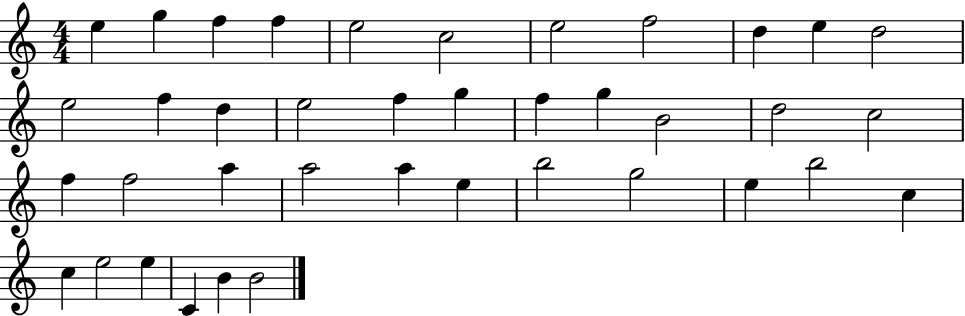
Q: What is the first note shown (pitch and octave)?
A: E5